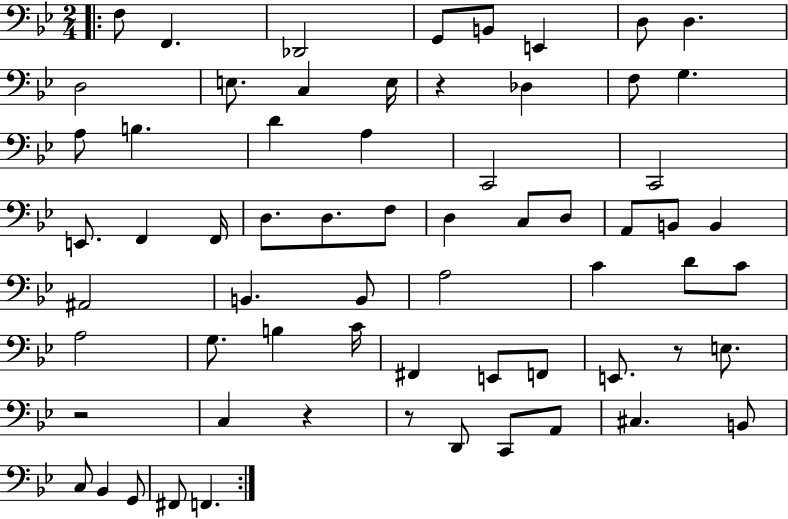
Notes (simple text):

F3/e F2/q. Db2/h G2/e B2/e E2/q D3/e D3/q. D3/h E3/e. C3/q E3/s R/q Db3/q F3/e G3/q. A3/e B3/q. D4/q A3/q C2/h C2/h E2/e. F2/q F2/s D3/e. D3/e. F3/e D3/q C3/e D3/e A2/e B2/e B2/q A#2/h B2/q. B2/e A3/h C4/q D4/e C4/e A3/h G3/e. B3/q C4/s F#2/q E2/e F2/e E2/e. R/e E3/e. R/h C3/q R/q R/e D2/e C2/e A2/e C#3/q. B2/e C3/e Bb2/q G2/e F#2/e F2/q.